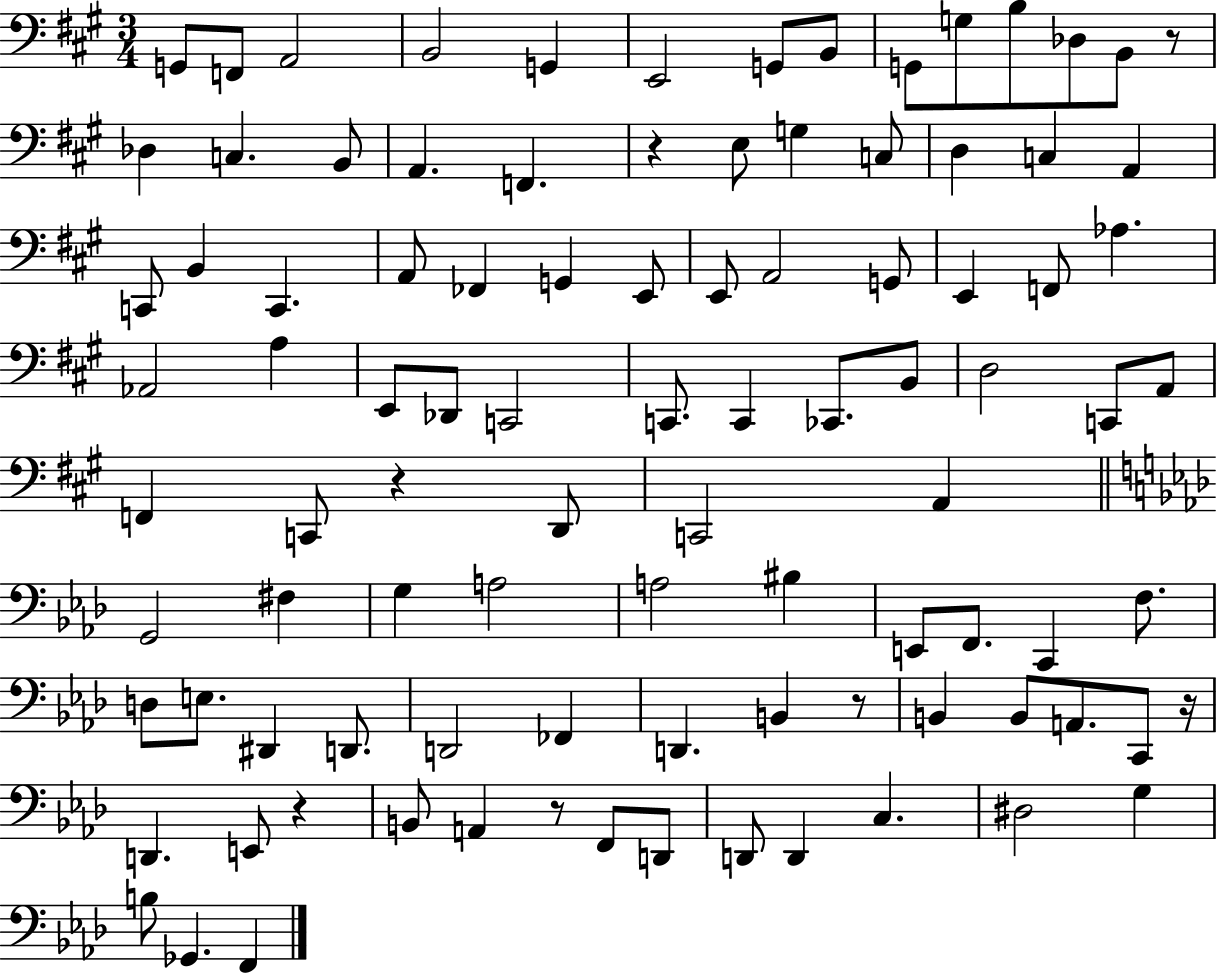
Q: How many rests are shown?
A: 7